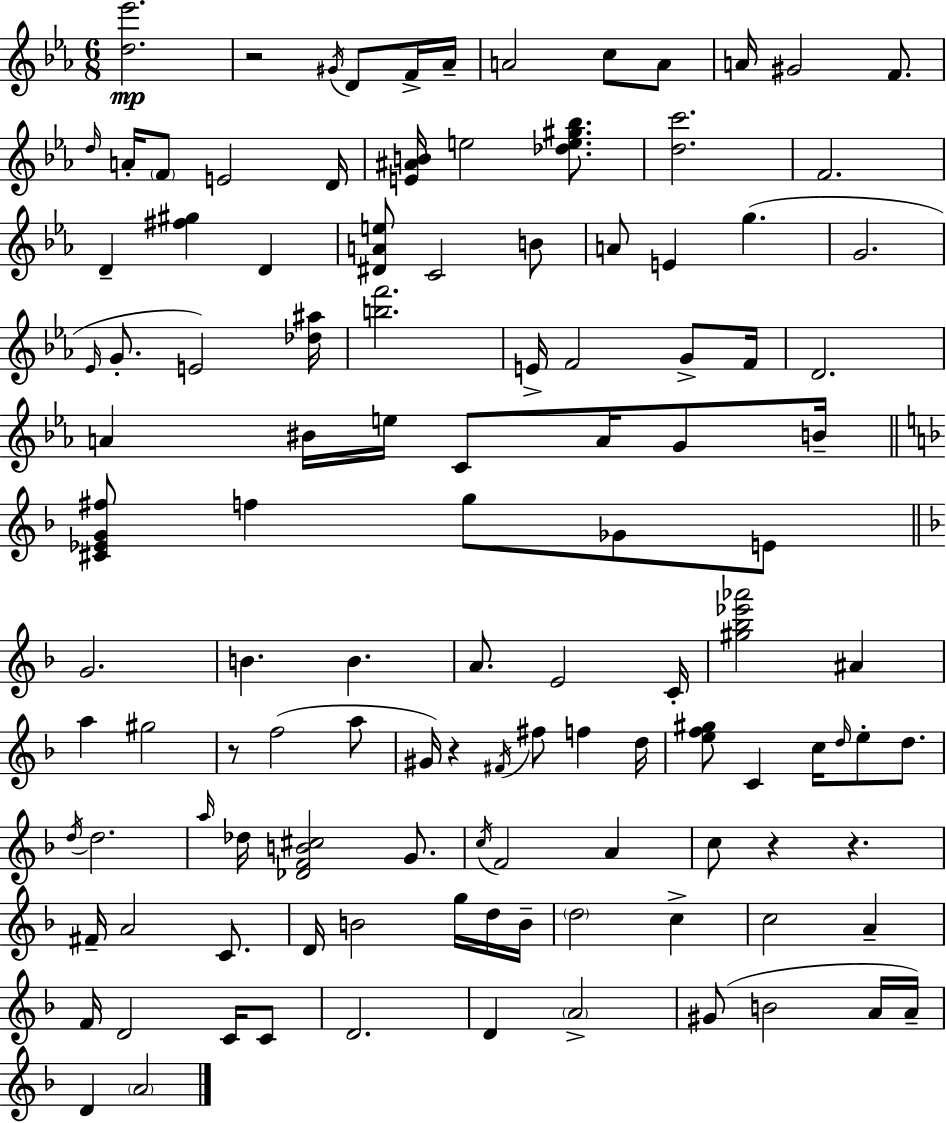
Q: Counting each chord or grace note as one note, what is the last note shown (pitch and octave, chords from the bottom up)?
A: A4